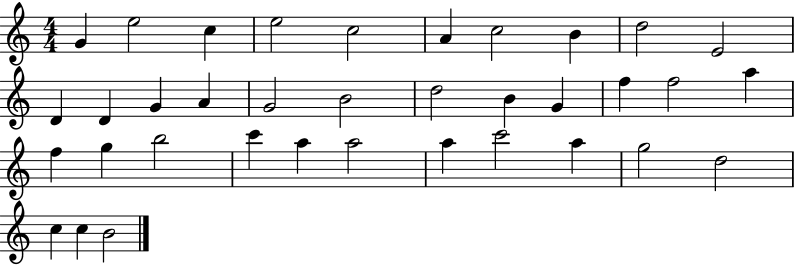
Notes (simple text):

G4/q E5/h C5/q E5/h C5/h A4/q C5/h B4/q D5/h E4/h D4/q D4/q G4/q A4/q G4/h B4/h D5/h B4/q G4/q F5/q F5/h A5/q F5/q G5/q B5/h C6/q A5/q A5/h A5/q C6/h A5/q G5/h D5/h C5/q C5/q B4/h